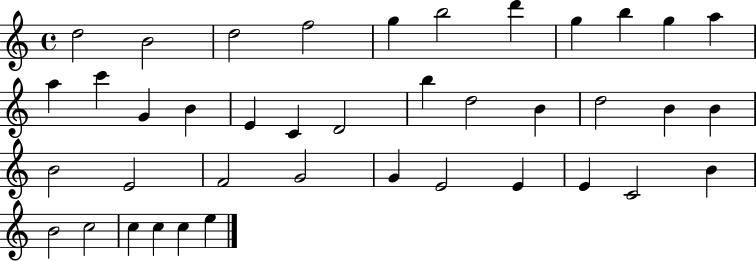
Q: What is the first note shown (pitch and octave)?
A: D5